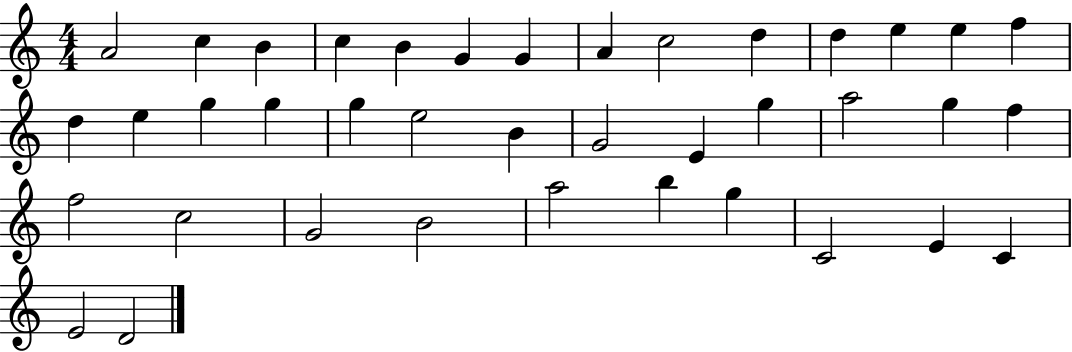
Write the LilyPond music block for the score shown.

{
  \clef treble
  \numericTimeSignature
  \time 4/4
  \key c \major
  a'2 c''4 b'4 | c''4 b'4 g'4 g'4 | a'4 c''2 d''4 | d''4 e''4 e''4 f''4 | \break d''4 e''4 g''4 g''4 | g''4 e''2 b'4 | g'2 e'4 g''4 | a''2 g''4 f''4 | \break f''2 c''2 | g'2 b'2 | a''2 b''4 g''4 | c'2 e'4 c'4 | \break e'2 d'2 | \bar "|."
}